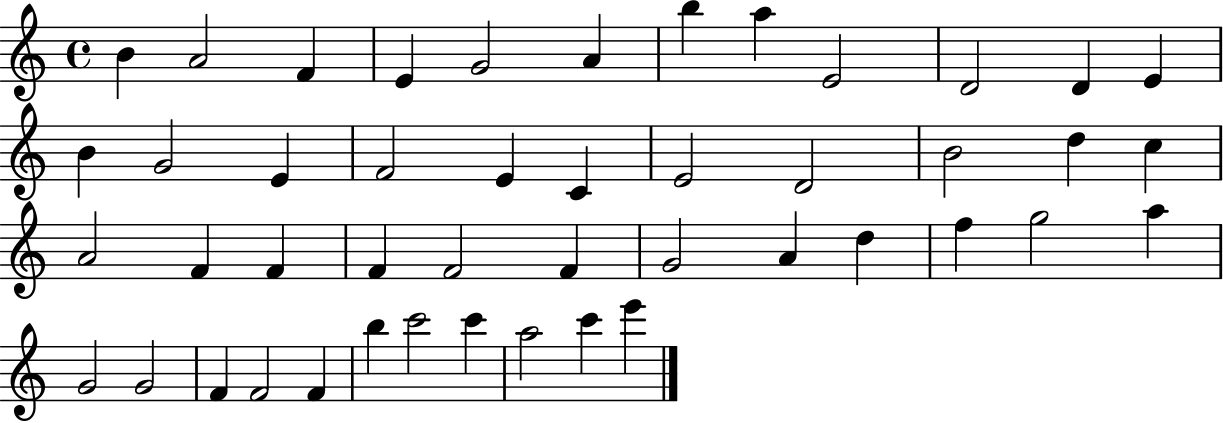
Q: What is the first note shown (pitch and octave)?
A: B4